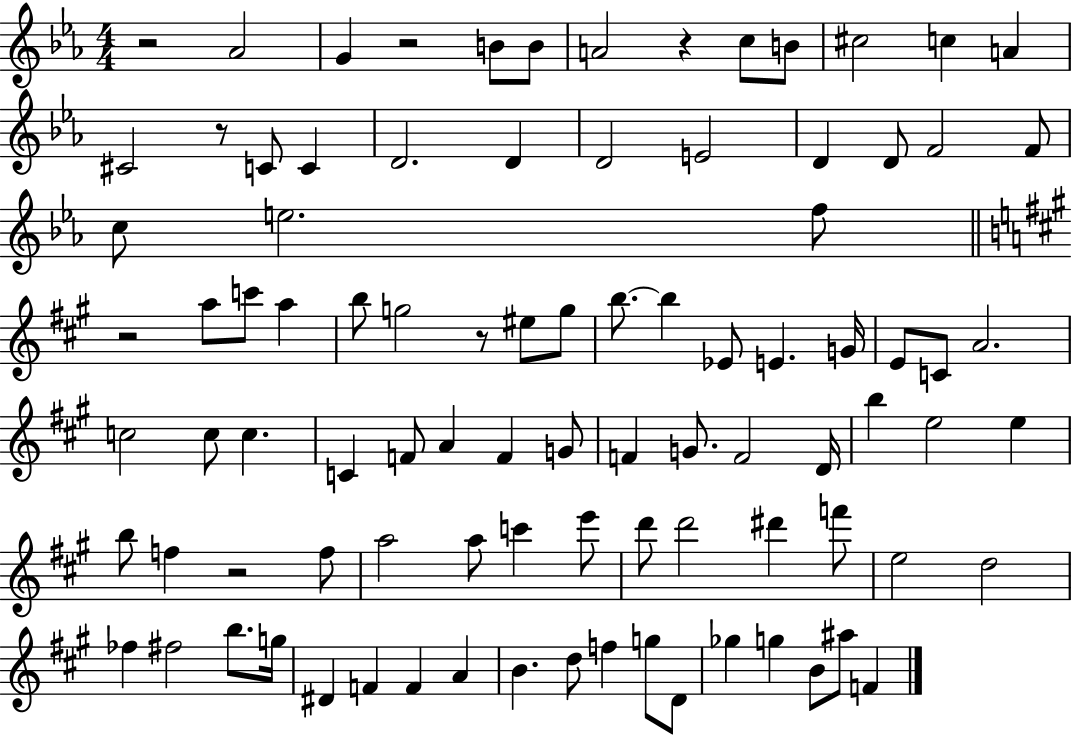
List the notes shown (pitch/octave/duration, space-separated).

R/h Ab4/h G4/q R/h B4/e B4/e A4/h R/q C5/e B4/e C#5/h C5/q A4/q C#4/h R/e C4/e C4/q D4/h. D4/q D4/h E4/h D4/q D4/e F4/h F4/e C5/e E5/h. F5/e R/h A5/e C6/e A5/q B5/e G5/h R/e E#5/e G5/e B5/e. B5/q Eb4/e E4/q. G4/s E4/e C4/e A4/h. C5/h C5/e C5/q. C4/q F4/e A4/q F4/q G4/e F4/q G4/e. F4/h D4/s B5/q E5/h E5/q B5/e F5/q R/h F5/e A5/h A5/e C6/q E6/e D6/e D6/h D#6/q F6/e E5/h D5/h Fb5/q F#5/h B5/e. G5/s D#4/q F4/q F4/q A4/q B4/q. D5/e F5/q G5/e D4/e Gb5/q G5/q B4/e A#5/e F4/q